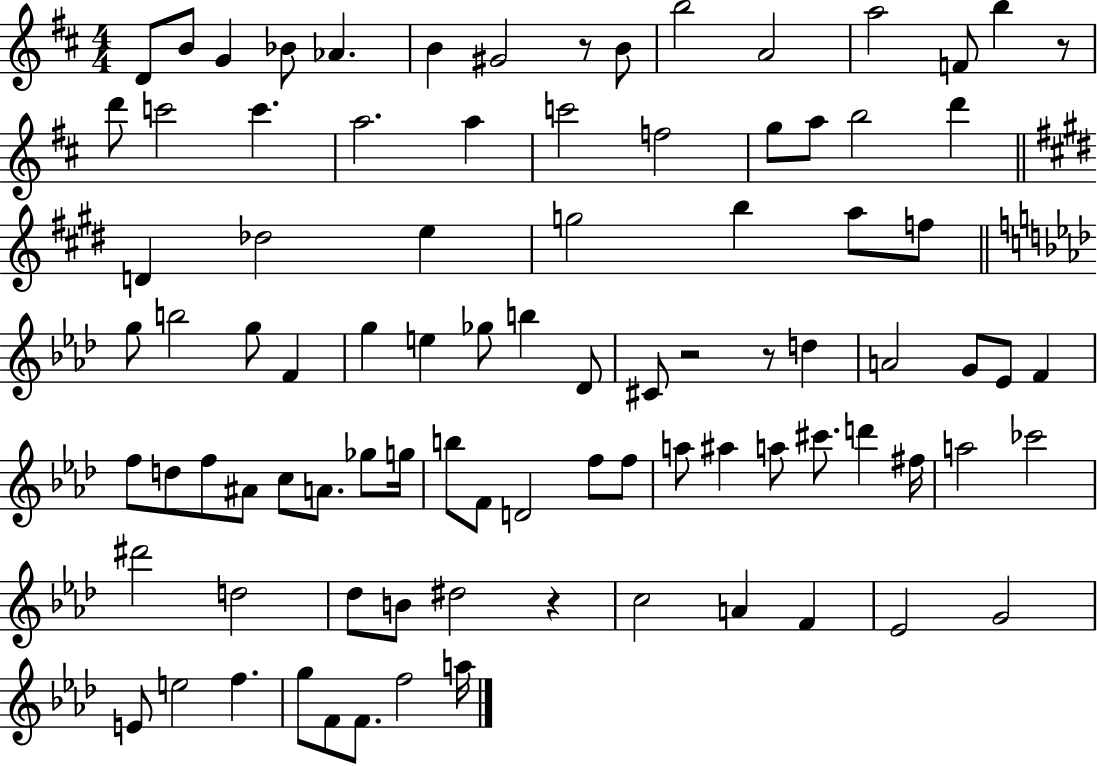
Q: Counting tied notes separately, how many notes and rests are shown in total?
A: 90